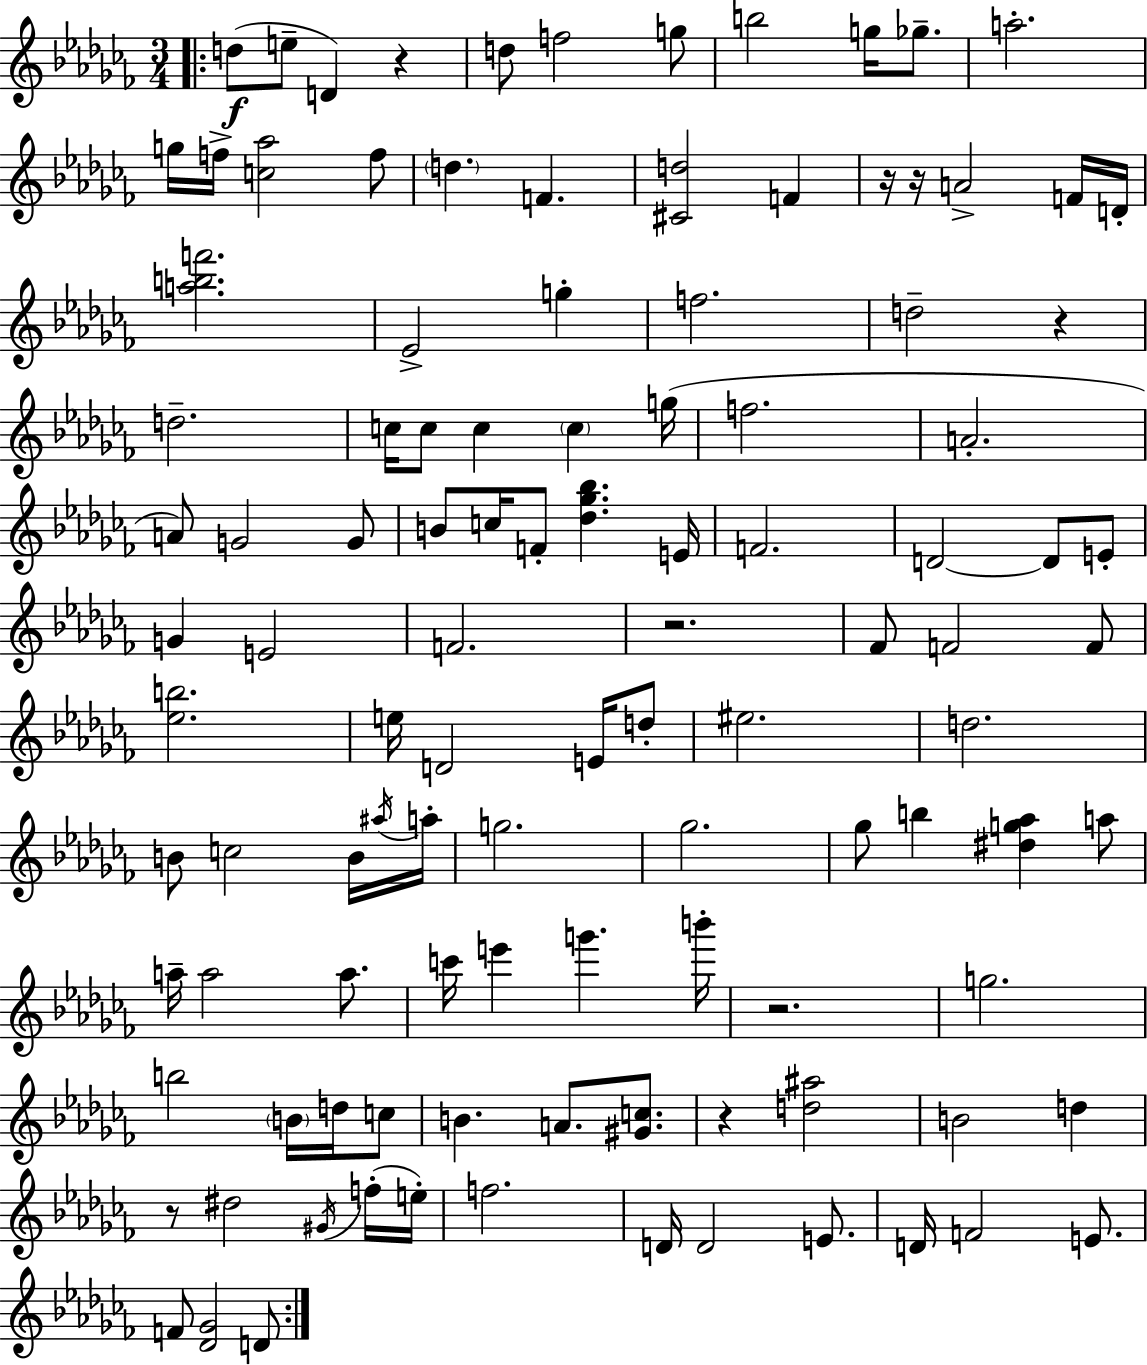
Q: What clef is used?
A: treble